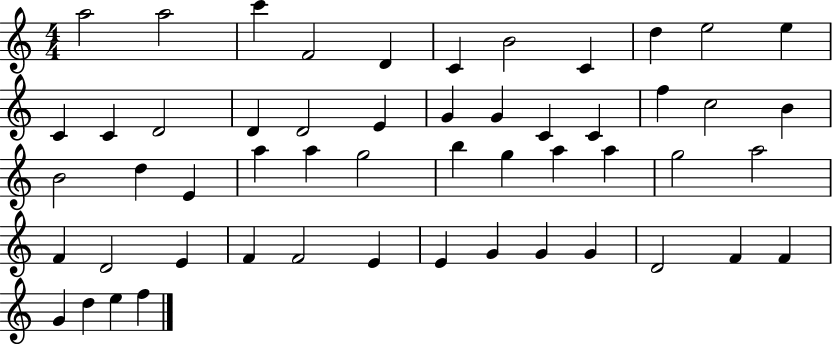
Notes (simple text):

A5/h A5/h C6/q F4/h D4/q C4/q B4/h C4/q D5/q E5/h E5/q C4/q C4/q D4/h D4/q D4/h E4/q G4/q G4/q C4/q C4/q F5/q C5/h B4/q B4/h D5/q E4/q A5/q A5/q G5/h B5/q G5/q A5/q A5/q G5/h A5/h F4/q D4/h E4/q F4/q F4/h E4/q E4/q G4/q G4/q G4/q D4/h F4/q F4/q G4/q D5/q E5/q F5/q